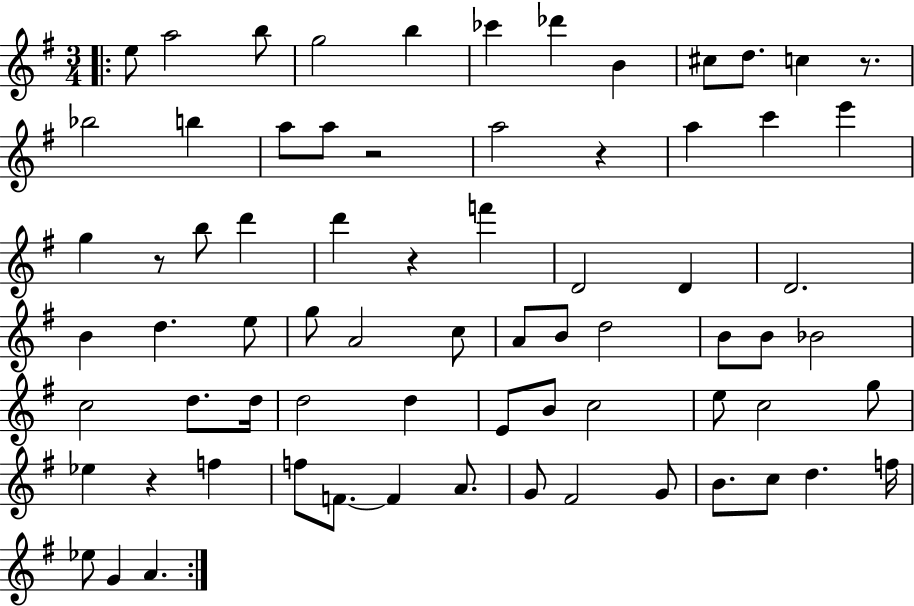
E5/e A5/h B5/e G5/h B5/q Cb6/q Db6/q B4/q C#5/e D5/e. C5/q R/e. Bb5/h B5/q A5/e A5/e R/h A5/h R/q A5/q C6/q E6/q G5/q R/e B5/e D6/q D6/q R/q F6/q D4/h D4/q D4/h. B4/q D5/q. E5/e G5/e A4/h C5/e A4/e B4/e D5/h B4/e B4/e Bb4/h C5/h D5/e. D5/s D5/h D5/q E4/e B4/e C5/h E5/e C5/h G5/e Eb5/q R/q F5/q F5/e F4/e. F4/q A4/e. G4/e F#4/h G4/e B4/e. C5/e D5/q. F5/s Eb5/e G4/q A4/q.